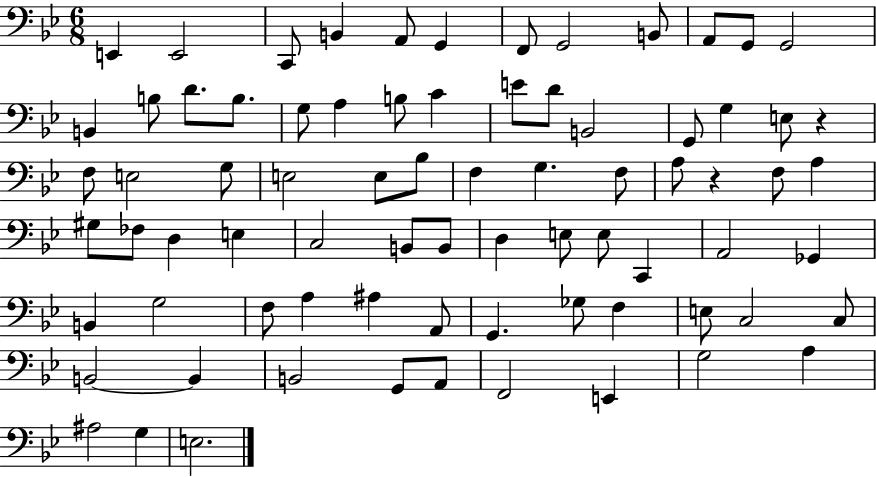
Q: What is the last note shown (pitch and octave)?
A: E3